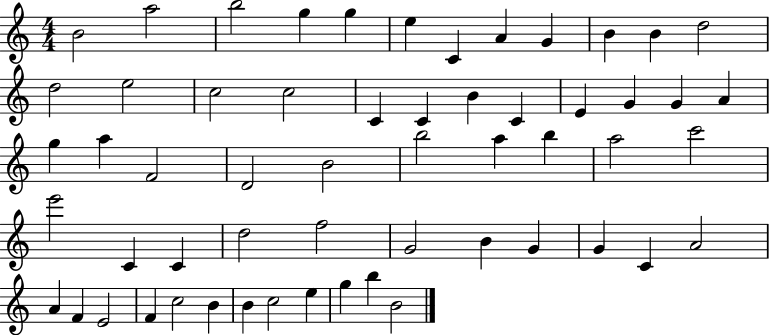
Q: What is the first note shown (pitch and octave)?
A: B4